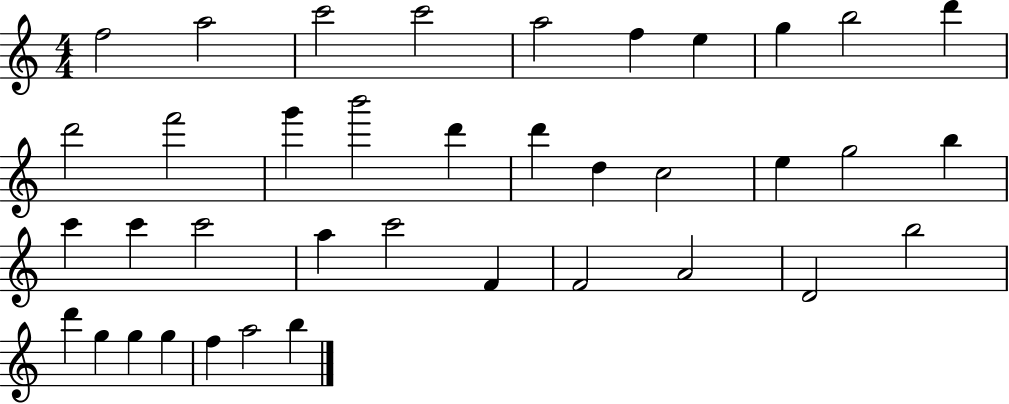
F5/h A5/h C6/h C6/h A5/h F5/q E5/q G5/q B5/h D6/q D6/h F6/h G6/q B6/h D6/q D6/q D5/q C5/h E5/q G5/h B5/q C6/q C6/q C6/h A5/q C6/h F4/q F4/h A4/h D4/h B5/h D6/q G5/q G5/q G5/q F5/q A5/h B5/q